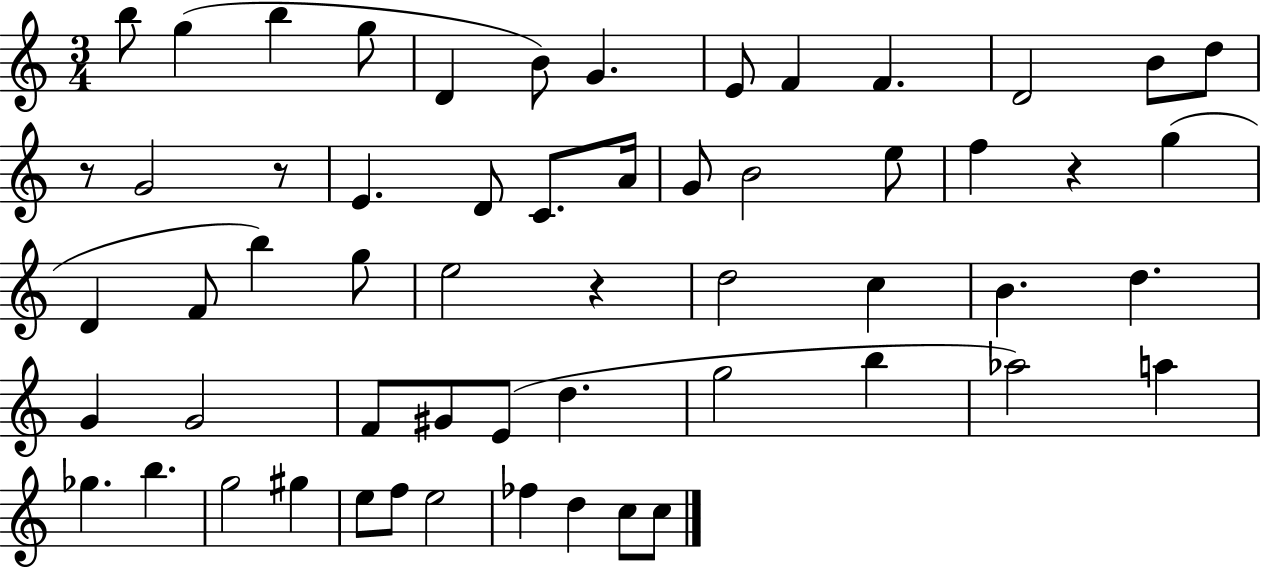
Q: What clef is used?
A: treble